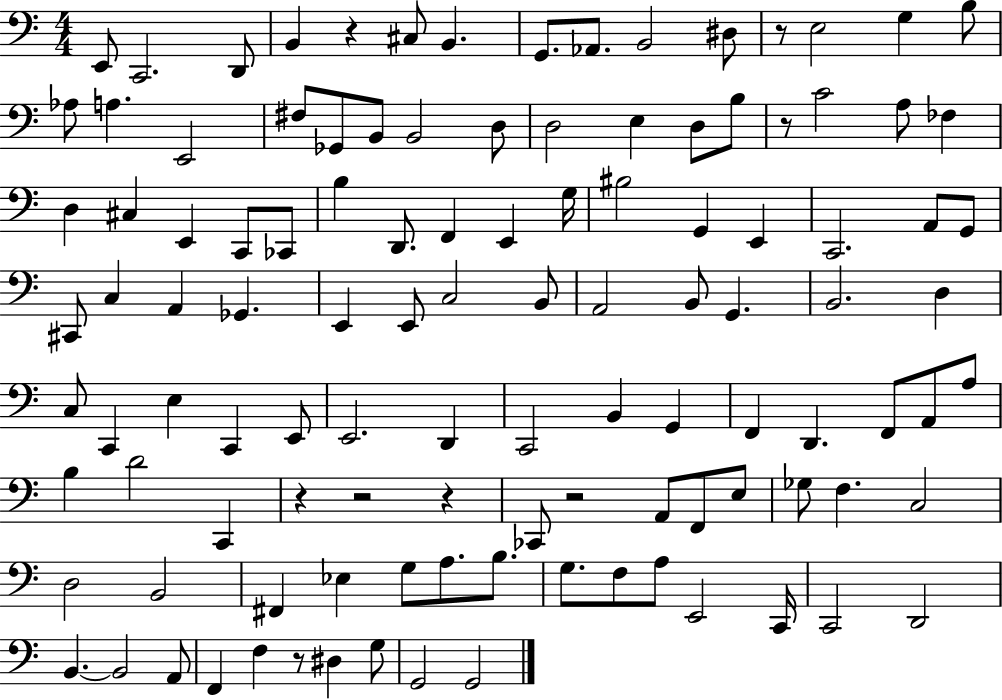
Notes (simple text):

E2/e C2/h. D2/e B2/q R/q C#3/e B2/q. G2/e. Ab2/e. B2/h D#3/e R/e E3/h G3/q B3/e Ab3/e A3/q. E2/h F#3/e Gb2/e B2/e B2/h D3/e D3/h E3/q D3/e B3/e R/e C4/h A3/e Fb3/q D3/q C#3/q E2/q C2/e Cb2/e B3/q D2/e. F2/q E2/q G3/s B#3/h G2/q E2/q C2/h. A2/e G2/e C#2/e C3/q A2/q Gb2/q. E2/q E2/e C3/h B2/e A2/h B2/e G2/q. B2/h. D3/q C3/e C2/q E3/q C2/q E2/e E2/h. D2/q C2/h B2/q G2/q F2/q D2/q. F2/e A2/e A3/e B3/q D4/h C2/q R/q R/h R/q Cb2/e R/h A2/e F2/e E3/e Gb3/e F3/q. C3/h D3/h B2/h F#2/q Eb3/q G3/e A3/e. B3/e. G3/e. F3/e A3/e E2/h C2/s C2/h D2/h B2/q. B2/h A2/e F2/q F3/q R/e D#3/q G3/e G2/h G2/h